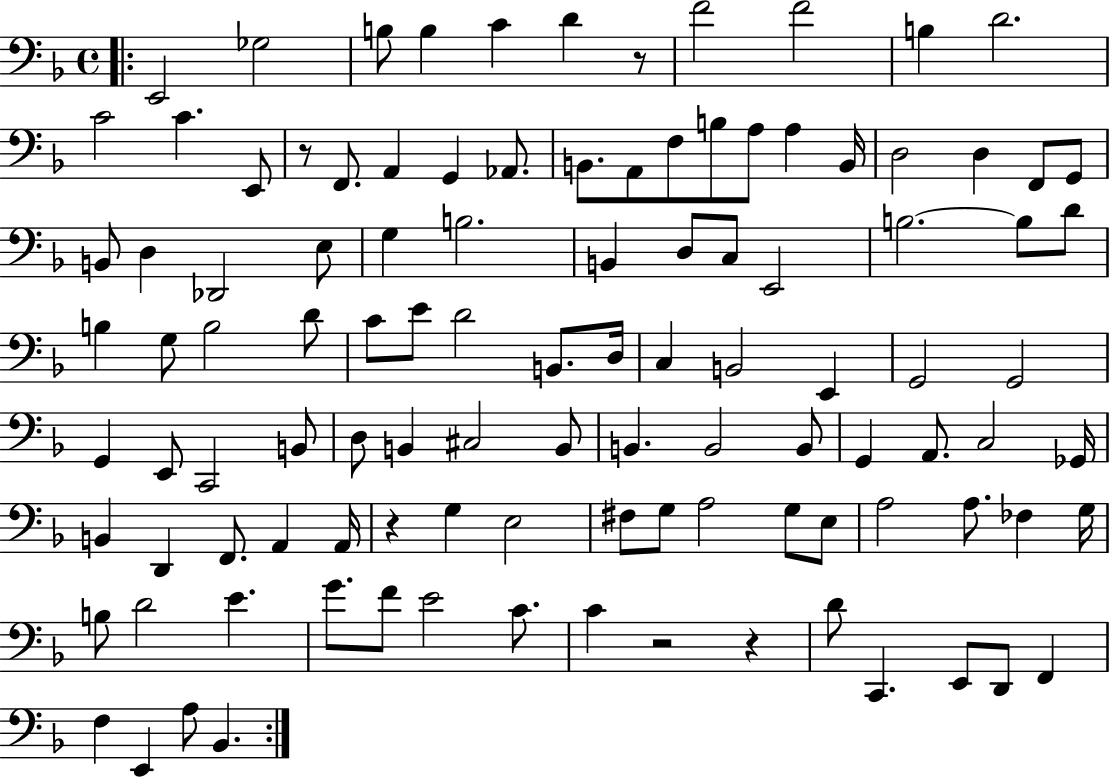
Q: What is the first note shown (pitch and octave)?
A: E2